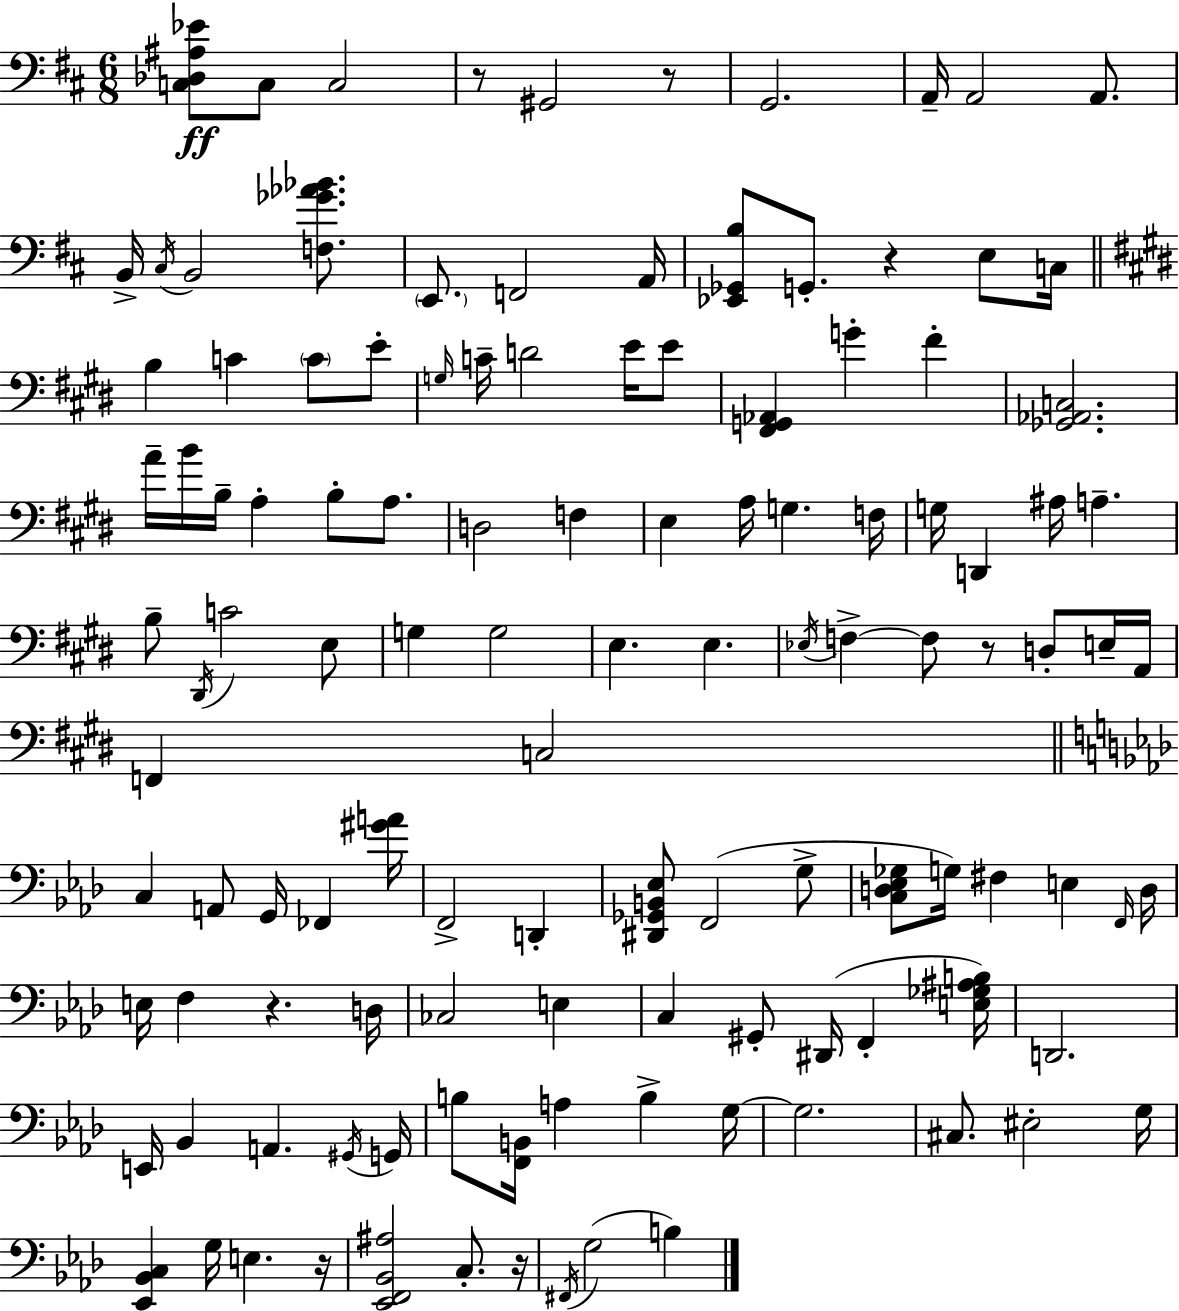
{
  \clef bass
  \numericTimeSignature
  \time 6/8
  \key d \major
  <c des ais ees'>8\ff c8 c2 | r8 gis,2 r8 | g,2. | a,16-- a,2 a,8. | \break b,16-> \acciaccatura { cis16 } b,2 <f ges' aes' bes'>8. | \parenthesize e,8. f,2 a,16 | <ees, ges, b>8 g,8.-. r4 e8 c16 | \bar "||" \break \key e \major b4 c'4 \parenthesize c'8 e'8-. | \grace { g16 } c'16-- d'2 e'16 e'8 | <fis, g, aes,>4 g'4-. fis'4-. | <ges, aes, c>2. | \break a'16-- b'16 b16-- a4-. b8-. a8. | d2 f4 | e4 a16 g4. f16 | g16 d,4 ais16 a4.-- | \break b8-- \acciaccatura { dis,16 } c'2 e8 | g4 g2 | e4. e4. | \acciaccatura { ees16 } f4->~ f8 r8 d8-. e16-- a,16 | \break f,4 c2 | \bar "||" \break \key aes \major c4 a,8 g,16 fes,4 <gis' a'>16 | f,2-> d,4-. | <dis, ges, b, ees>8 f,2( g8-> | <c d ees ges>8 g16) fis4 e4 \grace { f,16 } d16 | \break e16 f4 r4. d16 | ces2 e4 | c4 gis,8-. dis,16( f,4-. <e ges ais b>16) | d,2. | \break e,16 bes,4 a,4. \acciaccatura { gis,16 } g,16 | b8 <f, b,>16 a4 b4-> g16~ | g2. | cis8. eis2-. g16 | \break <ees, bes, c>4 g16 e4. r16 | <ees, f, bes, ais>2 c8.-. r16 | \acciaccatura { fis,16 }( g2 b4) | \bar "|."
}